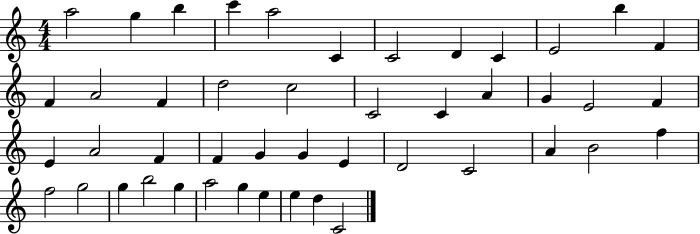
X:1
T:
M:4/4
L:1/8
K:C
a4 g2 b2 | c'2 a4 C2 | C4 D2 C2 | E4 b2 F2 |
F2 A4 F2 | d4 c4 | C4 C2 A2 | G2 E4 F2 |
E2 A4 F2 | F2 G2 G2 E2 | D4 C4 | A2 B4 f2 |
f4 g4 | g2 b4 g2 | a4 g2 e2 | e2 d2 C4 |]